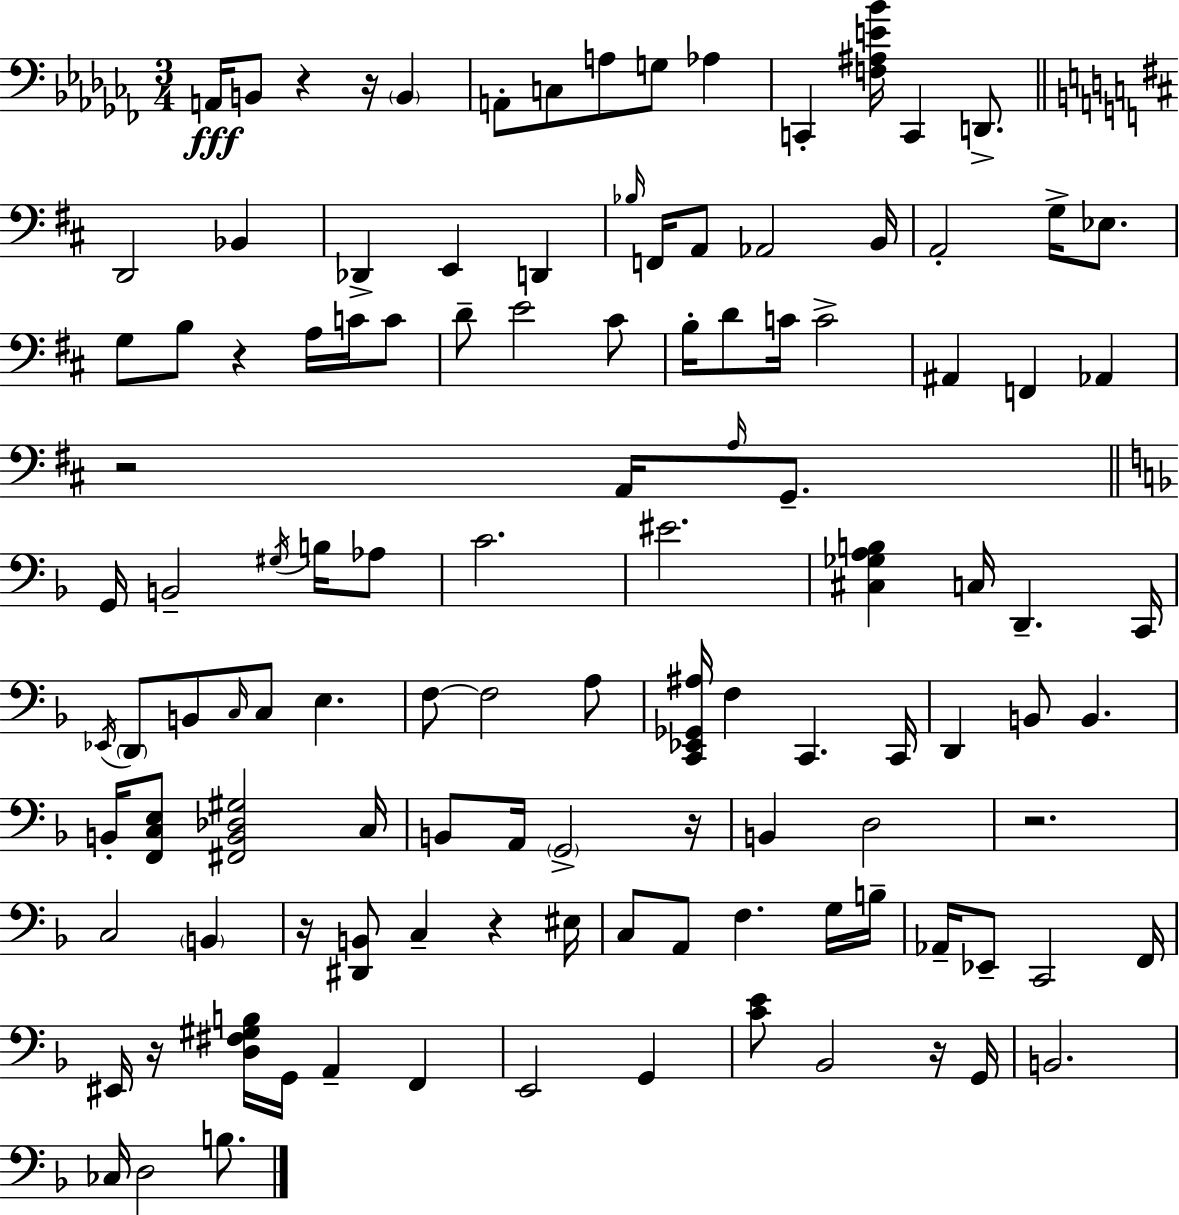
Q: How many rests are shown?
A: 10